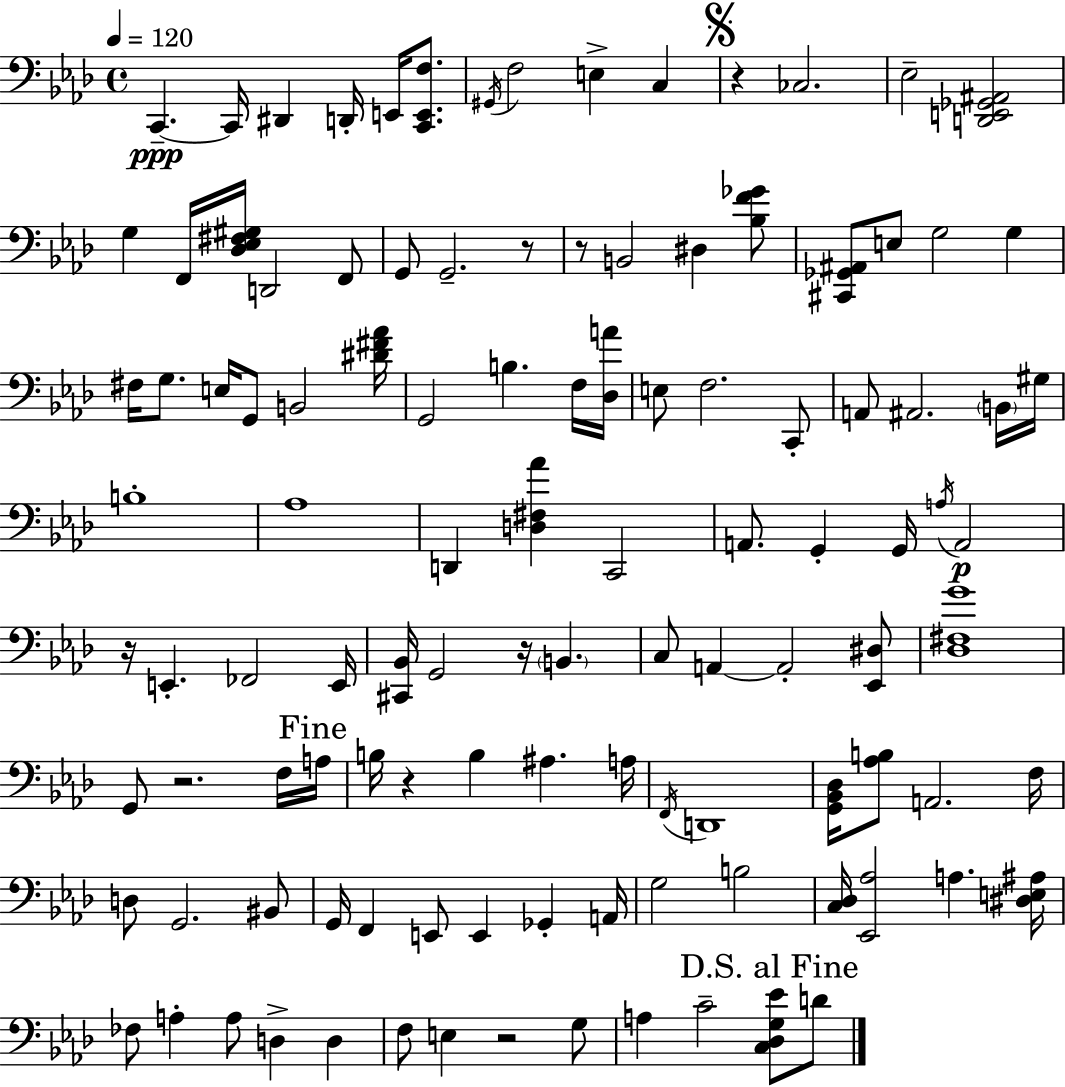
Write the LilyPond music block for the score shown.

{
  \clef bass
  \time 4/4
  \defaultTimeSignature
  \key f \minor
  \tempo 4 = 120
  c,4.--~\ppp c,16 dis,4 d,16-. e,16 <c, e, f>8. | \acciaccatura { gis,16 } f2 e4-> c4 | \mark \markup { \musicglyph "scripts.segno" } r4 ces2. | ees2-- <d, e, ges, ais,>2 | \break g4 f,16 <des ees fis gis>16 d,2 f,8 | g,8 g,2.-- r8 | r8 b,2 dis4 <bes f' ges'>8 | <cis, ges, ais,>8 e8 g2 g4 | \break fis16 g8. e16 g,8 b,2 <dis' fis' aes'>16 | g,2 b4. f16 <des a'>16 | e8 f2. c,8-. | a,8 ais,2. \parenthesize b,16 gis16 | \break b1-. | aes1 | d,4 <d fis aes'>4 c,2 | a,8. g,4-. g,16 \acciaccatura { a16 } a,2\p | \break r16 e,4.-. fes,2 e,16 | <cis, bes,>16 g,2 r16 \parenthesize b,4. | c8 a,4~ a,2-. <ees, dis>8 | <des fis g'>1 | \break g,8 r2. f16 a16 | \once \override Score.RehearsalMark.break-visibility = #begin-of-line-invisible \once \override Score.RehearsalMark.self-alignment-X = #RIGHT \mark "Fine" b16 r4 b4 ais4. a16 | \acciaccatura { f,16 } d,1 | <g, bes, des>16 <aes b>8 a,2. f16 | \break d8 g,2. bis,8 | g,16 f,4 e,8 e,4 ges,4-. a,16 | g2 b2 | <c des>16 <ees, aes>2 a4. <dis e ais>16 | \break fes8 a4-. a8 d4-> d4 | f8 e4 r2 g8 | a4 c'2-- <c des g ees'>8 d'8 | \once \override Score.RehearsalMark.break-visibility = #begin-of-line-invisible \once \override Score.RehearsalMark.self-alignment-X = #RIGHT \mark "D.S. al Fine" \bar "|."
}